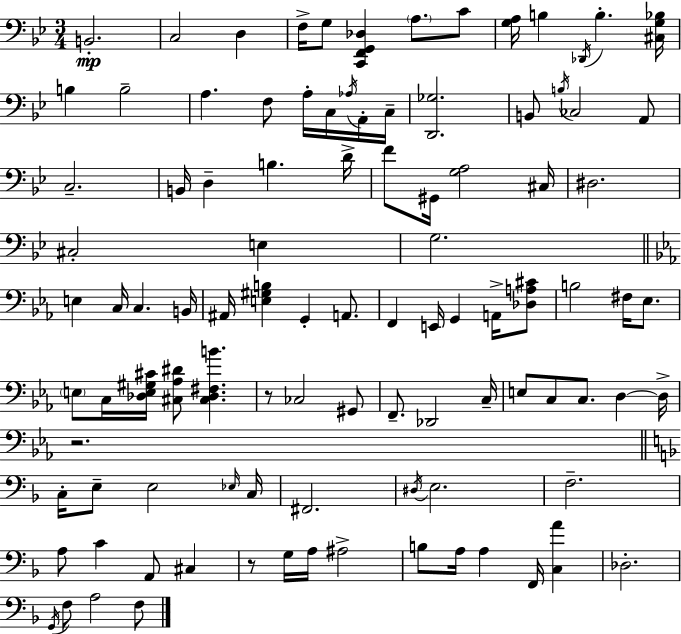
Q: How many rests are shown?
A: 3